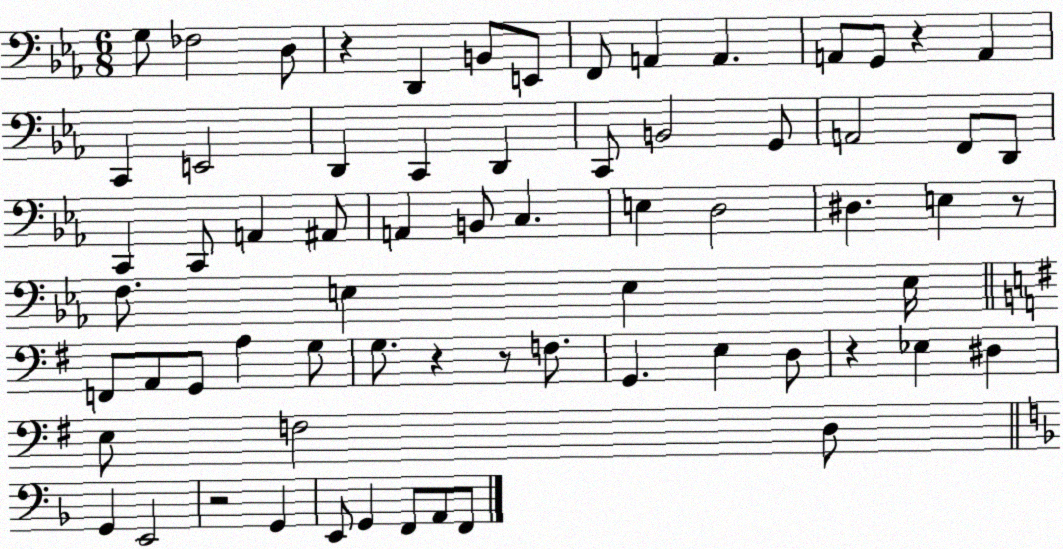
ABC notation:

X:1
T:
M:6/8
L:1/8
K:Eb clef=bass
G, _F,4 D, | z2 D,,2 =B,, =E,, | F,, =A,,2 =A,,3 | =A,, G,, z2 =A,,2 |
C,,2 =E,,4 | D,,2 C,,2 D,,2 | C,, =B,,4 G,, | =A,,4 F,, D,, |
C,,2 C,, =A,,2 ^A,, | =A,,2 =B,, C,3 | =E,2 D,4 | ^D,3 =E,2 z |
F,3/2 =E,2 =E,2 =E,/2 ||
K:G clef=bass
=F,, A,, G,, A,2 G, | G,3/2 z2 z =F,3/2 | G,,3 E,2 D, | z2 _E,2 ^D,2 |
E, =F,4 D, ||
K:Dm clef=bass
G,,2 E,,4 | z4 G,,2 | E,, G,,2 F,, A,, F,, |]